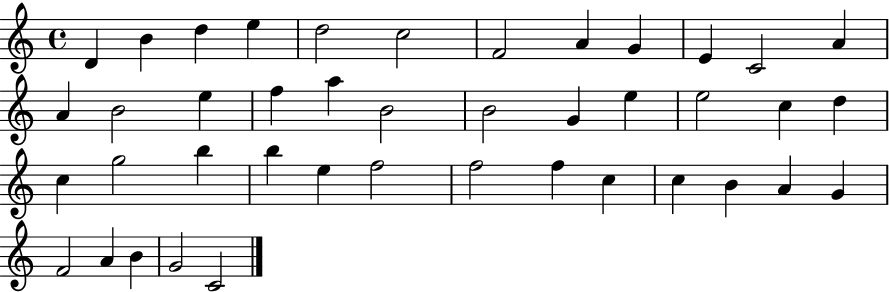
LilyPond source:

{
  \clef treble
  \time 4/4
  \defaultTimeSignature
  \key c \major
  d'4 b'4 d''4 e''4 | d''2 c''2 | f'2 a'4 g'4 | e'4 c'2 a'4 | \break a'4 b'2 e''4 | f''4 a''4 b'2 | b'2 g'4 e''4 | e''2 c''4 d''4 | \break c''4 g''2 b''4 | b''4 e''4 f''2 | f''2 f''4 c''4 | c''4 b'4 a'4 g'4 | \break f'2 a'4 b'4 | g'2 c'2 | \bar "|."
}